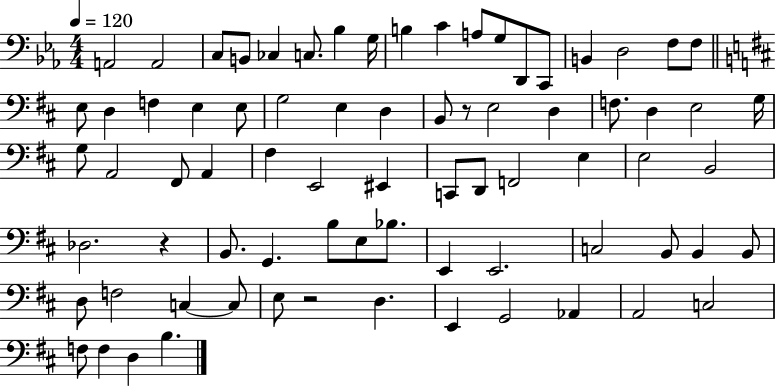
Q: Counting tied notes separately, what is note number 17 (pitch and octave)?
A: F3